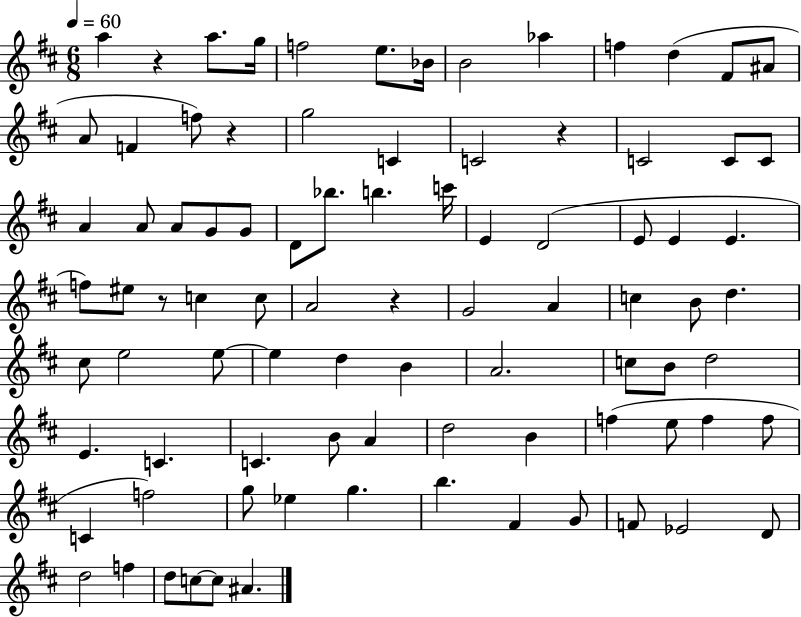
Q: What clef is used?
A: treble